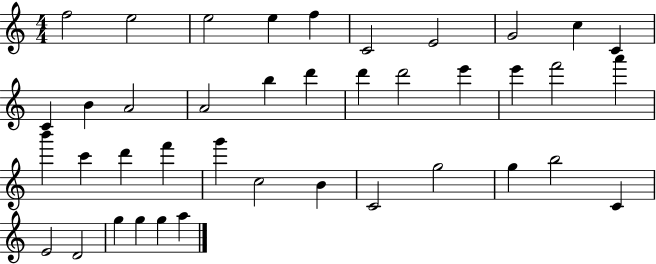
{
  \clef treble
  \numericTimeSignature
  \time 4/4
  \key c \major
  f''2 e''2 | e''2 e''4 f''4 | c'2 e'2 | g'2 c''4 c'4 | \break c'4 b'4 a'2 | a'2 b''4 d'''4 | d'''4 d'''2 e'''4 | e'''4 f'''2 a'''4 | \break b'''4 c'''4 d'''4 f'''4 | g'''4 c''2 b'4 | c'2 g''2 | g''4 b''2 c'4 | \break e'2 d'2 | g''4 g''4 g''4 a''4 | \bar "|."
}